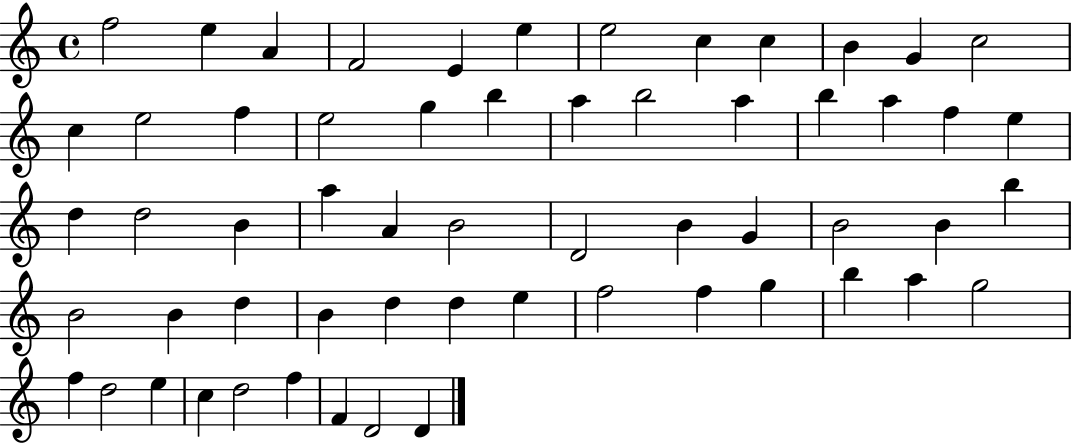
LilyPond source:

{
  \clef treble
  \time 4/4
  \defaultTimeSignature
  \key c \major
  f''2 e''4 a'4 | f'2 e'4 e''4 | e''2 c''4 c''4 | b'4 g'4 c''2 | \break c''4 e''2 f''4 | e''2 g''4 b''4 | a''4 b''2 a''4 | b''4 a''4 f''4 e''4 | \break d''4 d''2 b'4 | a''4 a'4 b'2 | d'2 b'4 g'4 | b'2 b'4 b''4 | \break b'2 b'4 d''4 | b'4 d''4 d''4 e''4 | f''2 f''4 g''4 | b''4 a''4 g''2 | \break f''4 d''2 e''4 | c''4 d''2 f''4 | f'4 d'2 d'4 | \bar "|."
}